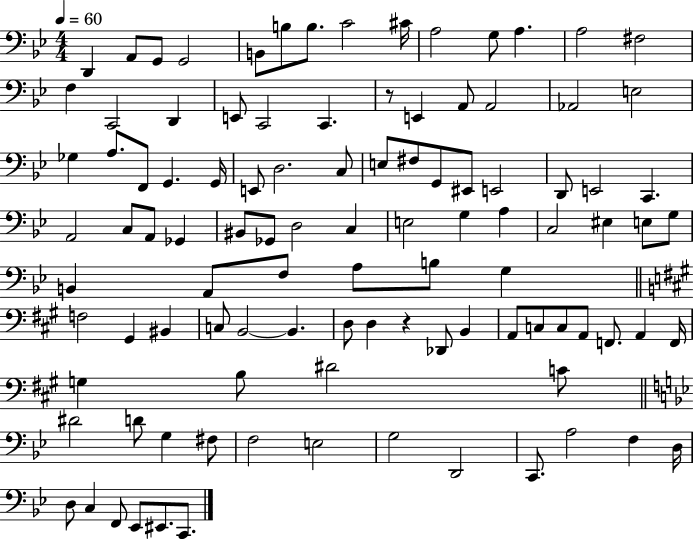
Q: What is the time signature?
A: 4/4